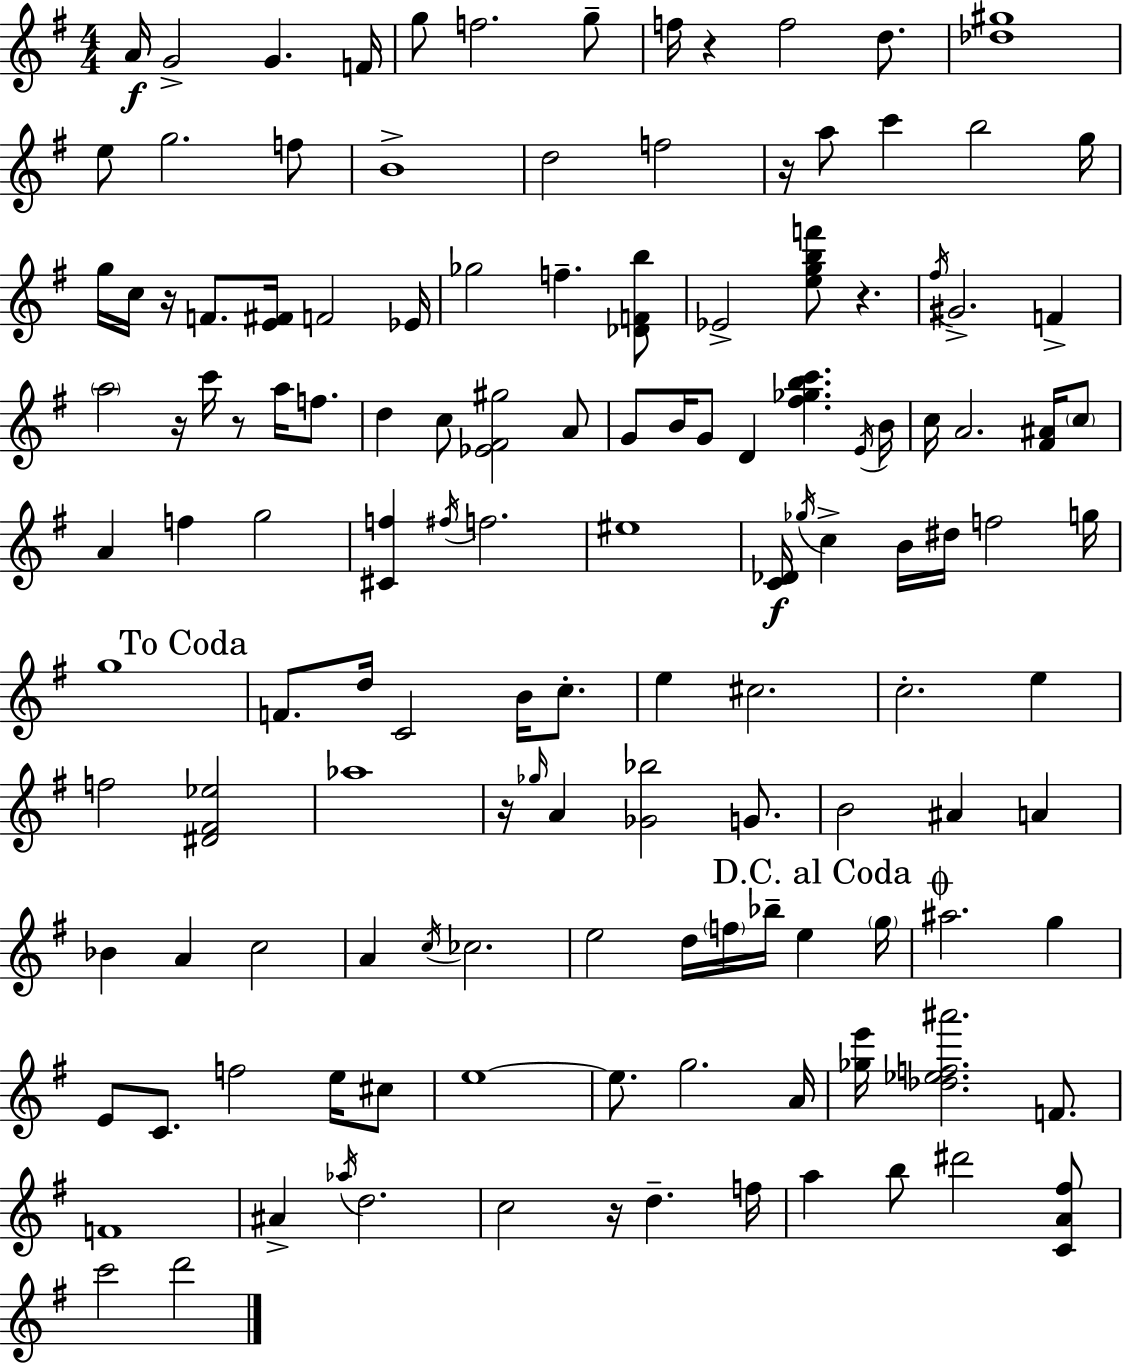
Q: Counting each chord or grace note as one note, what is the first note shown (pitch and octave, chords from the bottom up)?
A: A4